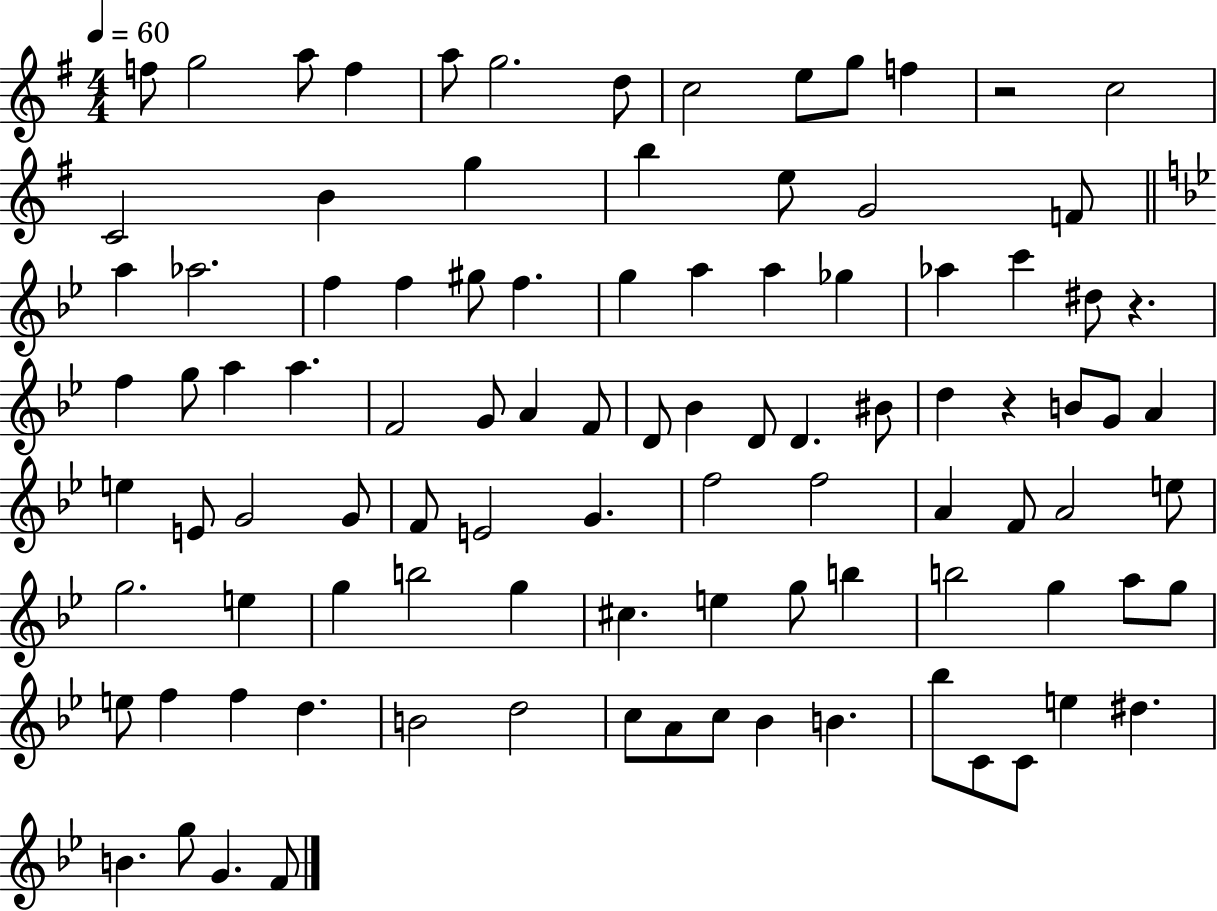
X:1
T:
M:4/4
L:1/8
Q:1/4=60
K:G
=f g4 a =f2 | a g6 d | c4 e g =f2 | z4 c4 |
C4 B2 g2 | b2 e G4 =F ||
K:Gm
a2 _a6 | f2 f2 ^g f3 | g2 a2 a2 _g2 | _a2 c'2 ^d z3 |
f2 g a2 a3 | F4 G A2 F | D B2 D D3 ^B | d2 z2 =B G A2 |
=e2 =E G4 G | F =E4 G3 | f4 f4 | A2 F A4 =e |
g6 =e2 | g2 =b4 g2 | ^c3 =e2 g =b2 | =b4 g2 a g |
=e f2 f2 d3 | =B4 d4 | c A c B2 =B3 | b C C =e2 ^d3 |
=B3 g G3 F |]